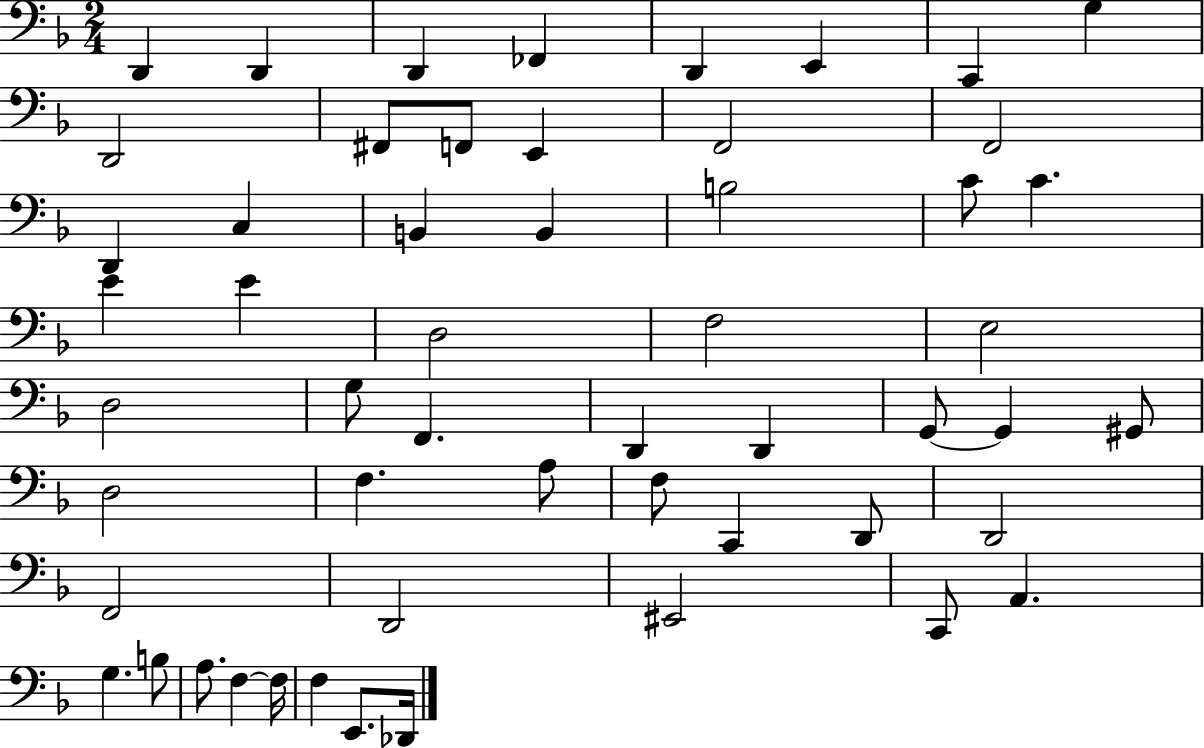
D2/q D2/q D2/q Fb2/q D2/q E2/q C2/q G3/q D2/h F#2/e F2/e E2/q F2/h F2/h D2/q C3/q B2/q B2/q B3/h C4/e C4/q. E4/q E4/q D3/h F3/h E3/h D3/h G3/e F2/q. D2/q D2/q G2/e G2/q G#2/e D3/h F3/q. A3/e F3/e C2/q D2/e D2/h F2/h D2/h E#2/h C2/e A2/q. G3/q. B3/e A3/e. F3/q F3/s F3/q E2/e. Db2/s